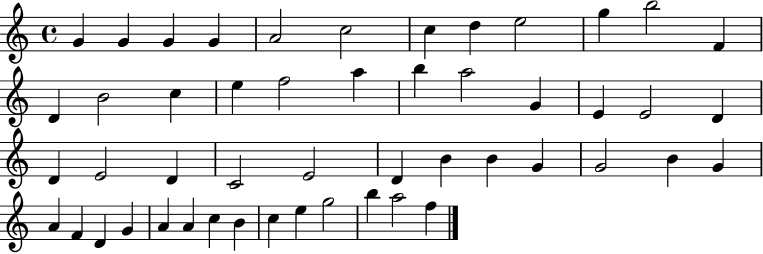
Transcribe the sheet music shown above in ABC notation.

X:1
T:
M:C
L:1/8
K:C
G2 G2 G2 G2 | A4 c4 | c2 d2 e4 | g2 b4 F2 |
D2 B4 c2 | e2 f4 a2 | b2 a4 G2 | E2 E4 D2 |
D2 E4 D2 | C4 E4 | D2 B2 B2 G2 | G4 B2 G2 |
A2 F2 D2 G2 | A2 A2 c2 B2 | c2 e2 g4 | b2 a4 f2 |]